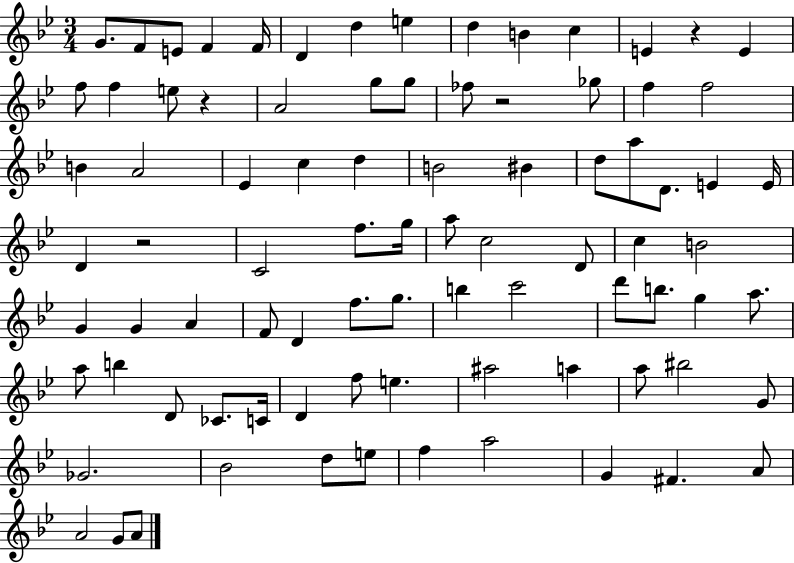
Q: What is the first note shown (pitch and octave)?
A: G4